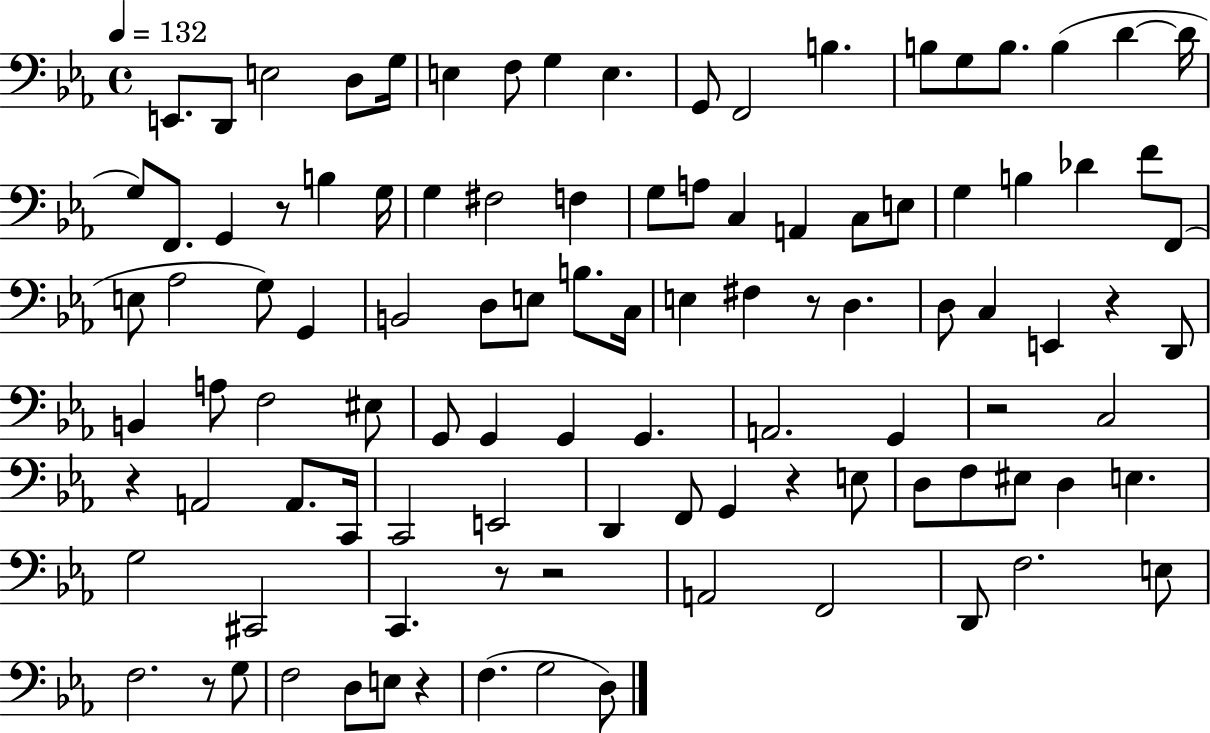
{
  \clef bass
  \time 4/4
  \defaultTimeSignature
  \key ees \major
  \tempo 4 = 132
  e,8. d,8 e2 d8 g16 | e4 f8 g4 e4. | g,8 f,2 b4. | b8 g8 b8. b4( d'4~ d'16 | \break g8) f,8. g,4 r8 b4 g16 | g4 fis2 f4 | g8 a8 c4 a,4 c8 e8 | g4 b4 des'4 f'8 f,8( | \break e8 aes2 g8) g,4 | b,2 d8 e8 b8. c16 | e4 fis4 r8 d4. | d8 c4 e,4 r4 d,8 | \break b,4 a8 f2 eis8 | g,8 g,4 g,4 g,4. | a,2. g,4 | r2 c2 | \break r4 a,2 a,8. c,16 | c,2 e,2 | d,4 f,8 g,4 r4 e8 | d8 f8 eis8 d4 e4. | \break g2 cis,2 | c,4. r8 r2 | a,2 f,2 | d,8 f2. e8 | \break f2. r8 g8 | f2 d8 e8 r4 | f4.( g2 d8) | \bar "|."
}